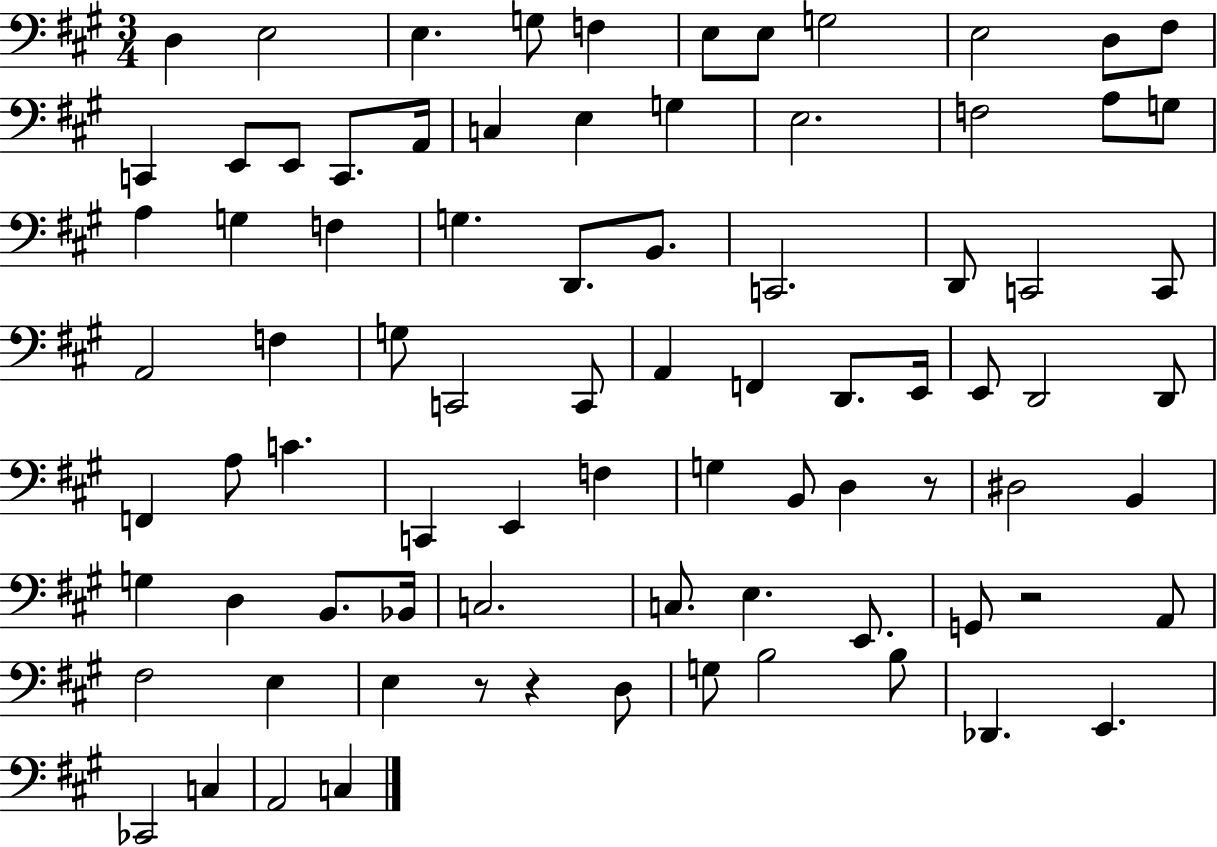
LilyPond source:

{
  \clef bass
  \numericTimeSignature
  \time 3/4
  \key a \major
  d4 e2 | e4. g8 f4 | e8 e8 g2 | e2 d8 fis8 | \break c,4 e,8 e,8 c,8. a,16 | c4 e4 g4 | e2. | f2 a8 g8 | \break a4 g4 f4 | g4. d,8. b,8. | c,2. | d,8 c,2 c,8 | \break a,2 f4 | g8 c,2 c,8 | a,4 f,4 d,8. e,16 | e,8 d,2 d,8 | \break f,4 a8 c'4. | c,4 e,4 f4 | g4 b,8 d4 r8 | dis2 b,4 | \break g4 d4 b,8. bes,16 | c2. | c8. e4. e,8. | g,8 r2 a,8 | \break fis2 e4 | e4 r8 r4 d8 | g8 b2 b8 | des,4. e,4. | \break ces,2 c4 | a,2 c4 | \bar "|."
}